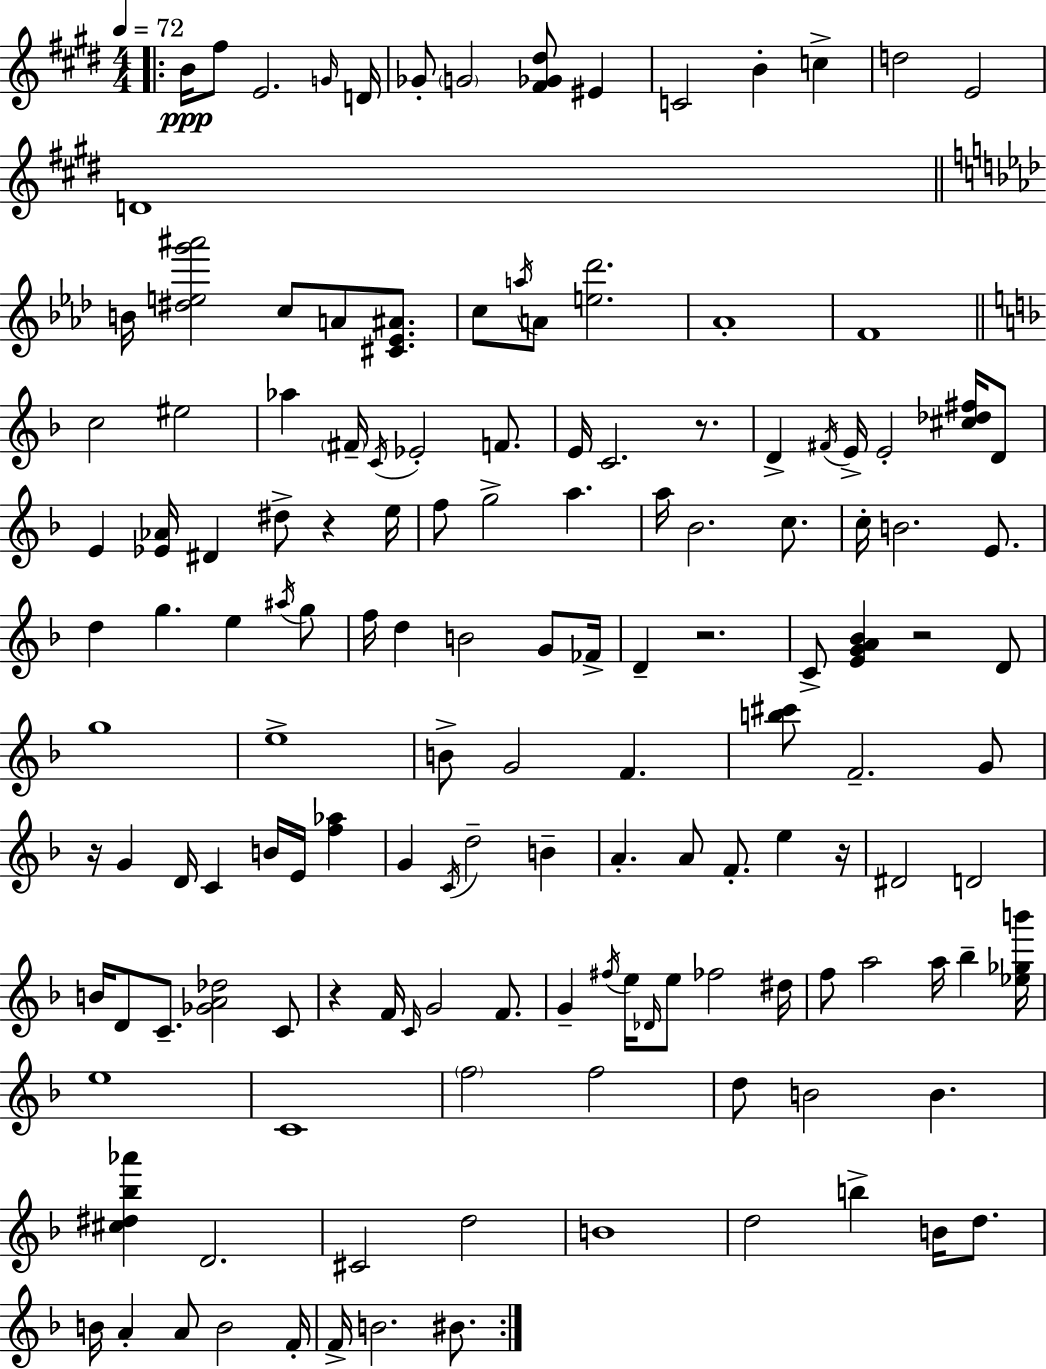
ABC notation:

X:1
T:
M:4/4
L:1/8
Q:1/4=72
K:E
|: !ppp!B/2 f E6 {=G/2} =D/2 | ._G =G4 [F_Gd] ^E2 | =C4 .B2 !accent!=c2 | =d4 E4 |
=D8 ||
K:Ab
=B/2 [^d=eg'^a']4 c =A [^C_E^A]3/2 | c {/=a/2} =A [=ed']6 | .A8 | F8 ||
K:F
c4 ^e4 | _a2 !tenuto!^F/2 {/C/2} ._E4 =F3/2 | E/2 C6 z3/2 | !accent!D2 {/^F/2} !accent!E/2 .E4 [^c_d^f]/2 =D |
E2 [_E_A]/2 ^D2 !accent!^d z2 =e/2 | f !accent!g4 a3 | a/2 B6 c3/2 | .c/2 =B6 E3/2 |
d2 g3 e2 {/^a/2} g | f/2 d2 =B4 G !accent!_F/2 | !tenuto!D2 z6 | !accent!C [EGAB]2 z4 D |
g8 | !accent!e8 | !accent!=B G4 F3 | [=b^c'] !tenuto!F6 G |
z/2 G2 D/2 C2 =B/2 E/2 [f_a]2 | G2 {/C/2} !tenuto!d4 !tenuto!=B2 | .A3 A .F3/2 e2 z/2 | ^D4 =D4 |
=B/2 D !tenuto!C3/2 [_GA_d]4 C | z2 F/2 {C/2} G4 F3/2 | !tenuto!G2 {/^f/2} e/2 {_D/2} e _f4 ^d/2 | f a4 a/2 !tenuto!b2 [_e_g=b']/2 |
e8 | C8 | f4 f4 | d =B4 =B3 |
[^c^db_a']2 =D6 | ^C4 d4 | =B8 | d4 !accent!=b2 =B/2 d3/2 |
=B/2 .A2 A =B4 .F/2 | !accent!F/2 =B6 ^B3/2 :|